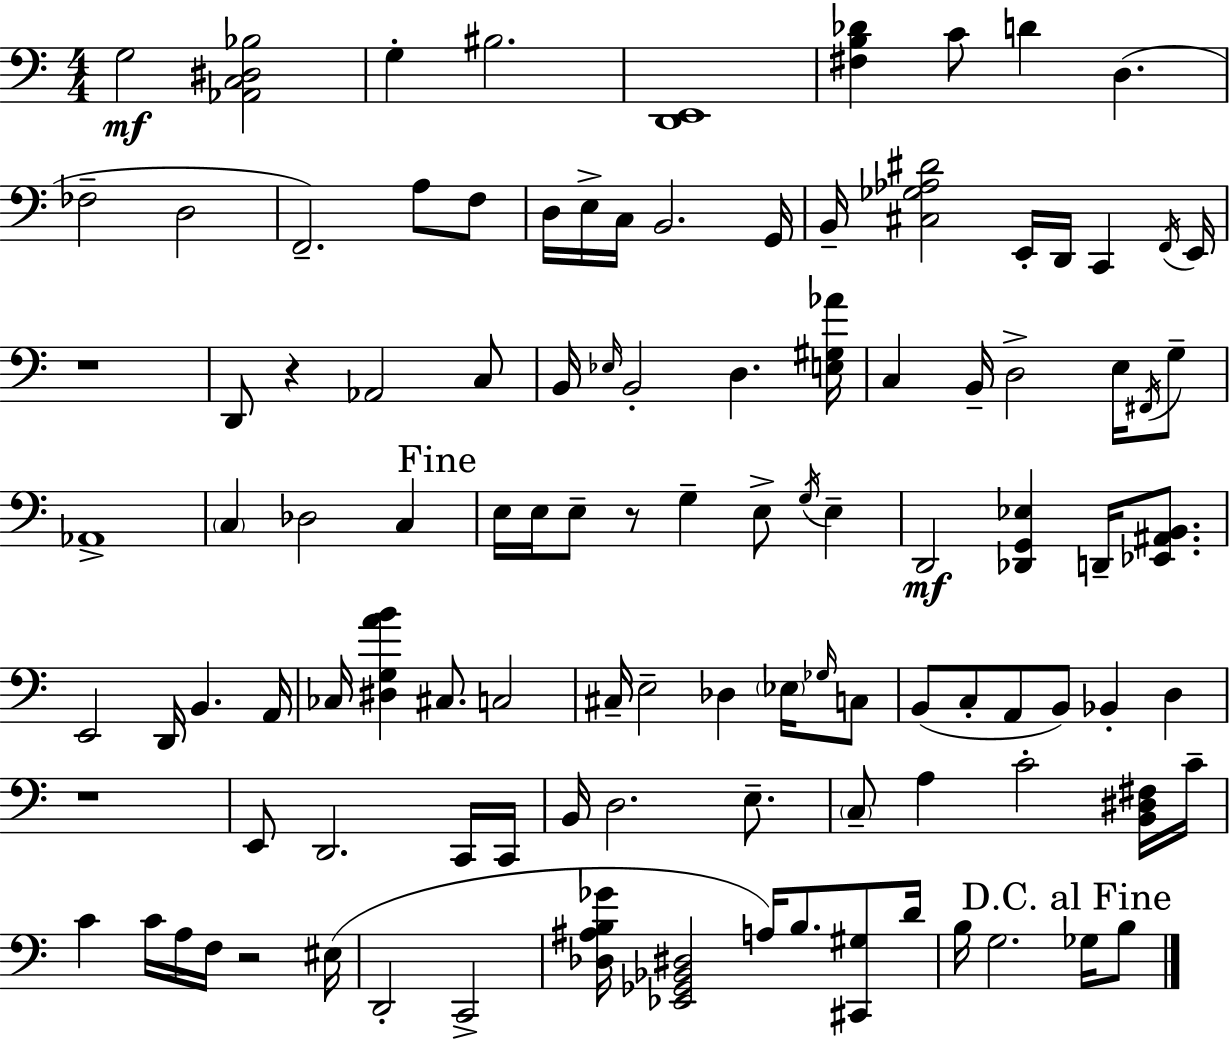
G3/h [Ab2,C3,D#3,Bb3]/h G3/q B#3/h. [D2,E2]/w [F#3,B3,Db4]/q C4/e D4/q D3/q. Fb3/h D3/h F2/h. A3/e F3/e D3/s E3/s C3/s B2/h. G2/s B2/s [C#3,Gb3,Ab3,D#4]/h E2/s D2/s C2/q {F2/s} E2/s R/w D2/e R/q Ab2/h C3/e B2/s {Eb3/s} B2/h D3/q. [E3,G#3,Ab4]/s C3/q B2/s D3/h E3/s {F#2/s} G3/e Ab2/w C3/q Db3/h C3/q E3/s E3/s E3/e R/e G3/q E3/e {G3/s} E3/q D2/h [Db2,G2,Eb3]/q D2/s [Eb2,A#2,B2]/e. E2/h D2/s B2/q. A2/s Cb3/s [D#3,G3,A4,B4]/q C#3/e. C3/h C#3/s E3/h Db3/q Eb3/s {Gb3/s} C3/e B2/e C3/e A2/e B2/e Bb2/q D3/q R/w E2/e D2/h. C2/s C2/s B2/s D3/h. E3/e. C3/e A3/q C4/h [B2,D#3,F#3]/s C4/s C4/q C4/s A3/s F3/s R/h E#3/s D2/h C2/h [Db3,A#3,B3,Gb4]/s [Eb2,Gb2,Bb2,D#3]/h A3/s B3/e. [C#2,G#3]/e D4/s B3/s G3/h. Gb3/s B3/e